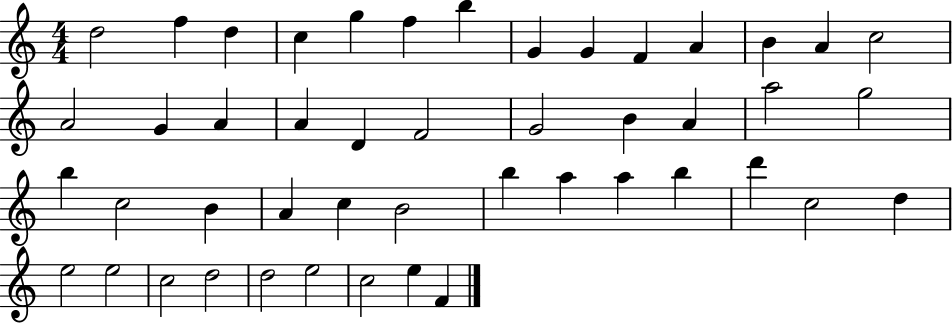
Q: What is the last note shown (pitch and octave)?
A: F4